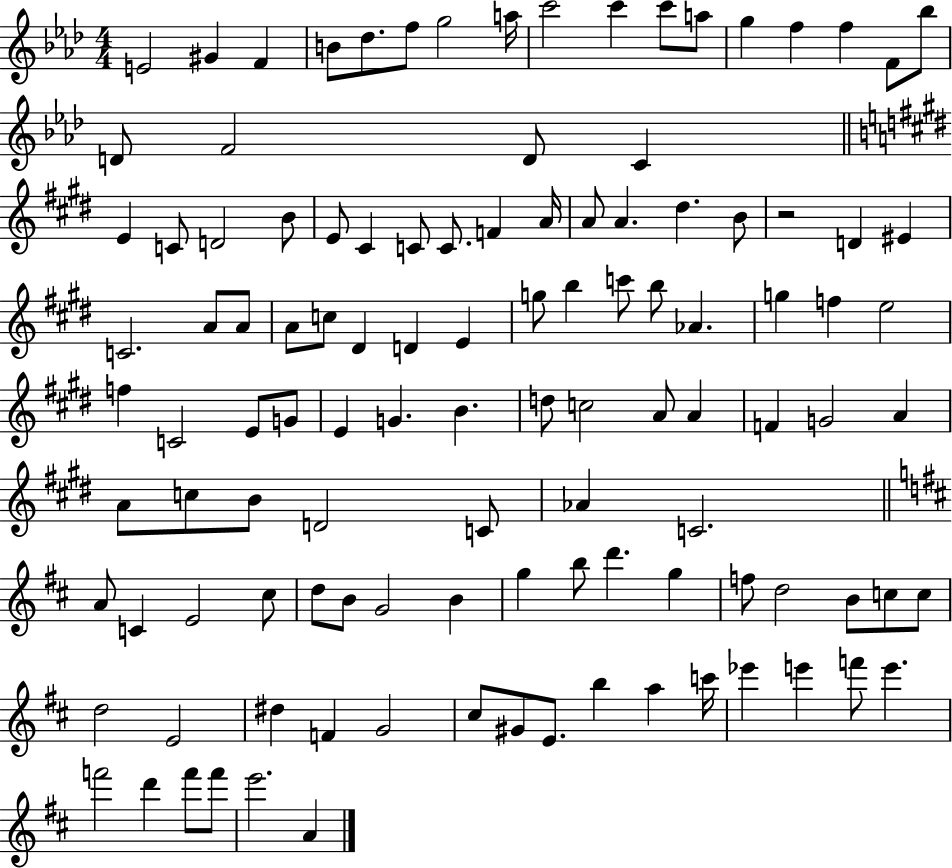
X:1
T:
M:4/4
L:1/8
K:Ab
=E4 ^G2 F2 | =B d3/2 f g4 =a/2 | c'4 c'2 c' =a | g2 f2 f2 F b |
=D F4 =D C2 ||
K:E
E2 =C =D4 B | E C2 =C =C3/2 =F2 A/2 | A A3 d3 B | z4 =D2 ^E2 |
=C6 A A | A =c D2 =D2 E2 | =g b2 =c' b _A3 | =g2 =f2 e4 |
=f2 =C4 E =G | E2 =G3 B3 | =d =c4 A A2 | =F2 =G4 A2 |
A =c B =D4 =C | _A2 =C6 ||
K:D
A =C2 E4 ^c | d B G4 B2 | g2 b d'3 g2 | =f d4 B =c =c |
d4 E4 | ^d2 =F2 G4 | c ^G E3/2 b2 a2 =c'/2 | _e'2 =e'2 =f' =e'3 |
=f'4 d'2 =f' =f' | e'6 A2 |]